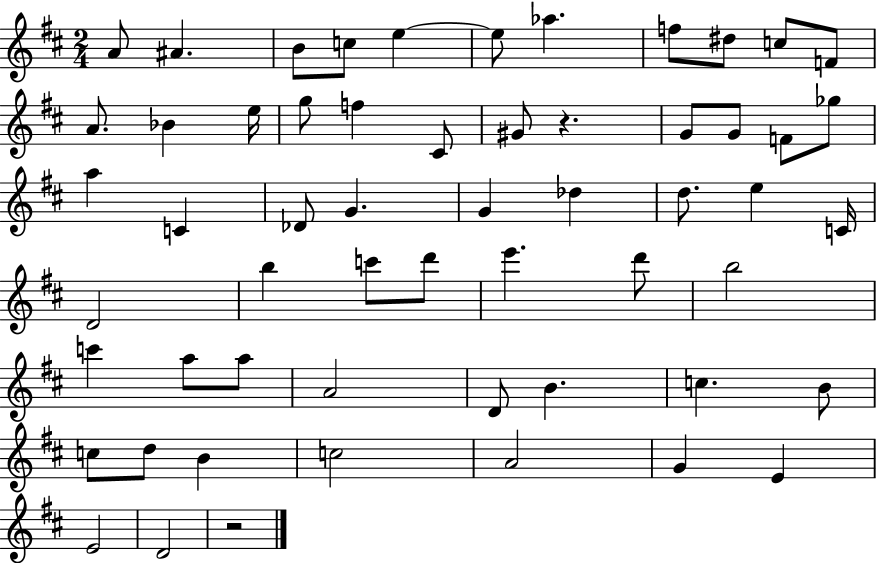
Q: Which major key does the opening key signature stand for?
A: D major